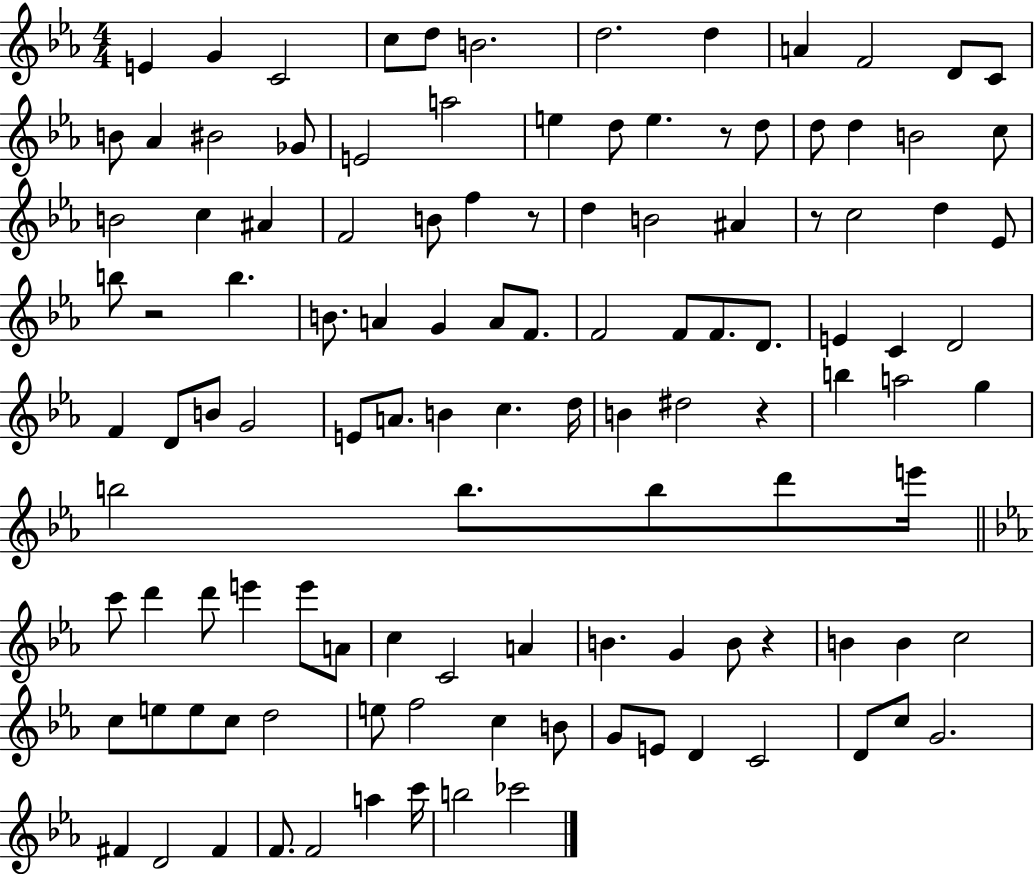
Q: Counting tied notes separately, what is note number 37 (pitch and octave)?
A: D5